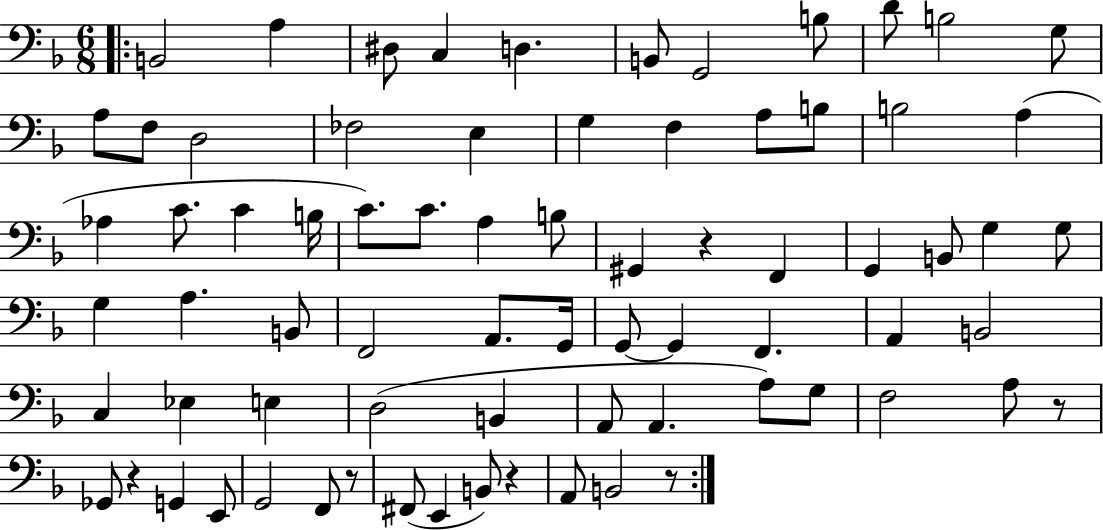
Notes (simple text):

B2/h A3/q D#3/e C3/q D3/q. B2/e G2/h B3/e D4/e B3/h G3/e A3/e F3/e D3/h Fb3/h E3/q G3/q F3/q A3/e B3/e B3/h A3/q Ab3/q C4/e. C4/q B3/s C4/e. C4/e. A3/q B3/e G#2/q R/q F2/q G2/q B2/e G3/q G3/e G3/q A3/q. B2/e F2/h A2/e. G2/s G2/e G2/q F2/q. A2/q B2/h C3/q Eb3/q E3/q D3/h B2/q A2/e A2/q. A3/e G3/e F3/h A3/e R/e Gb2/e R/q G2/q E2/e G2/h F2/e R/e F#2/e E2/q B2/e R/q A2/e B2/h R/e